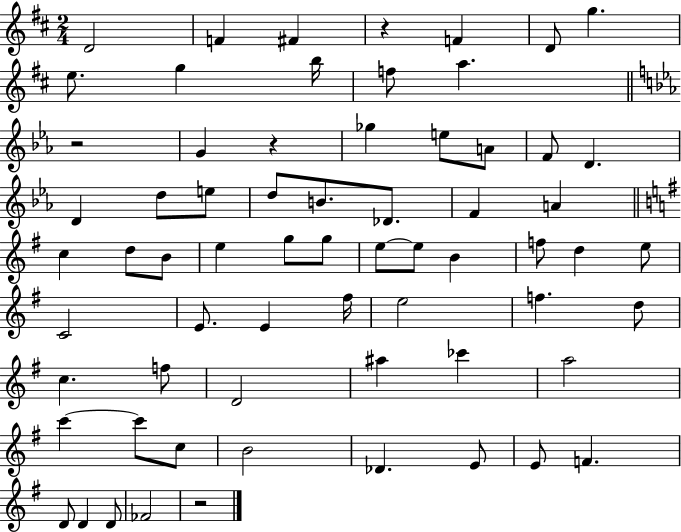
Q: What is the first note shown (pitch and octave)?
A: D4